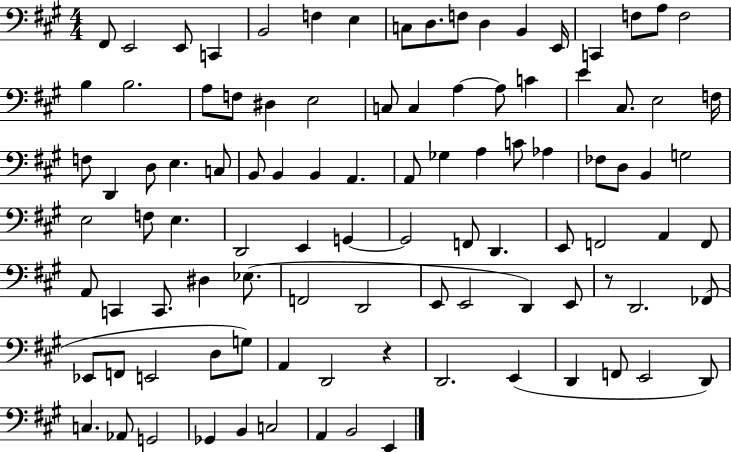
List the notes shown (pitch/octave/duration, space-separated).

F#2/e E2/h E2/e C2/q B2/h F3/q E3/q C3/e D3/e. F3/e D3/q B2/q E2/s C2/q F3/e A3/e F3/h B3/q B3/h. A3/e F3/e D#3/q E3/h C3/e C3/q A3/q A3/e C4/q E4/q C#3/e. E3/h F3/s F3/e D2/q D3/e E3/q. C3/e B2/e B2/q B2/q A2/q. A2/e Gb3/q A3/q C4/e Ab3/q Fb3/e D3/e B2/q G3/h E3/h F3/e E3/q. D2/h E2/q G2/q G2/h F2/e D2/q. E2/e F2/h A2/q F2/e A2/e C2/q C2/e. D#3/q Eb3/e. F2/h D2/h E2/e E2/h D2/q E2/e R/e D2/h. Fb2/e Eb2/e F2/e E2/h D3/e G3/e A2/q D2/h R/q D2/h. E2/q D2/q F2/e E2/h D2/e C3/q. Ab2/e G2/h Gb2/q B2/q C3/h A2/q B2/h E2/q